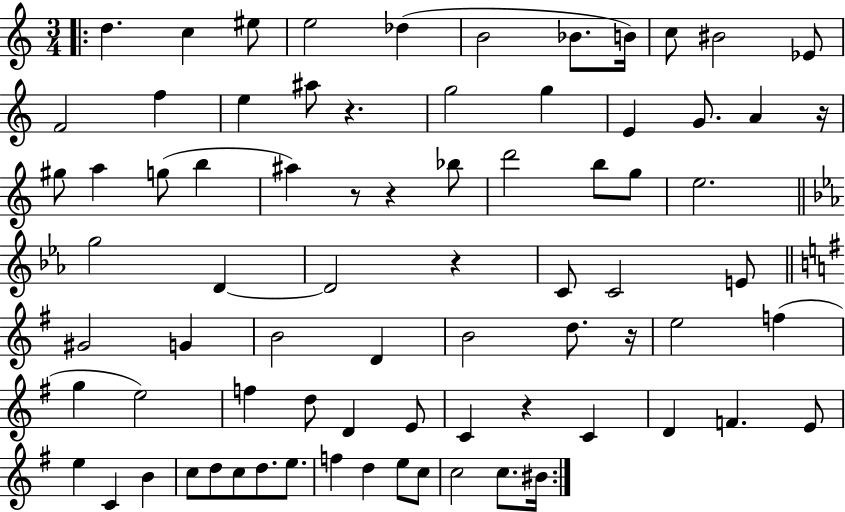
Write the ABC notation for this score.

X:1
T:
M:3/4
L:1/8
K:C
|: d3 c2 ^e | e4 (_d2 | B4 _B3/2 =B/2) | c ^B4 _E |
F4 f2 | e2 ^a z3 | g4 g2 | E2 G3/2 A2 z/2 |
^g a2 (=g b2 | ^a2) z z2 _b | d'4 b g | e6 ||
K:Eb
g4 D2- | D4 z2 | C C4 =E ||
K:Em
^G4 =G2 | B4 D2 | B4 d3/2 z/2 | e4 (=f2 |
g2 e4) | =f2 d D2 E | C2 z2 C2 | D2 =F3 E |
e2 C2 B2 | c d c d3/2 e3/2 | =f2 d2 e c | c4 c3/2 ^B/2 :|